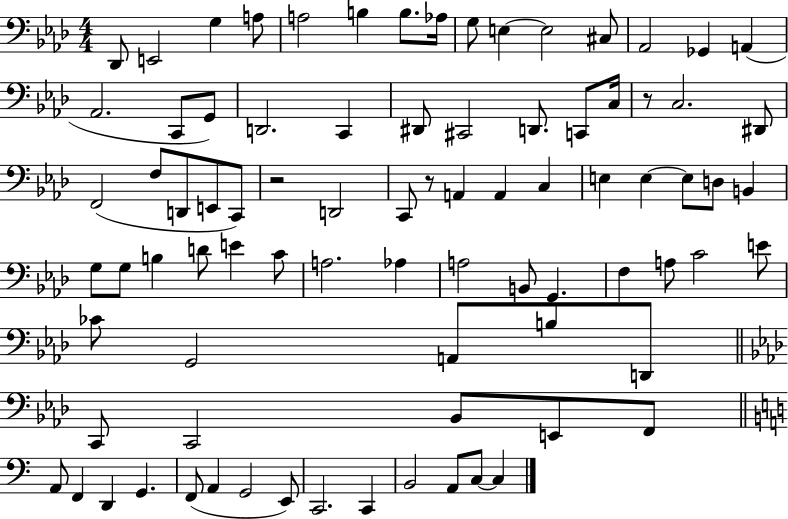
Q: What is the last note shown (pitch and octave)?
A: C3